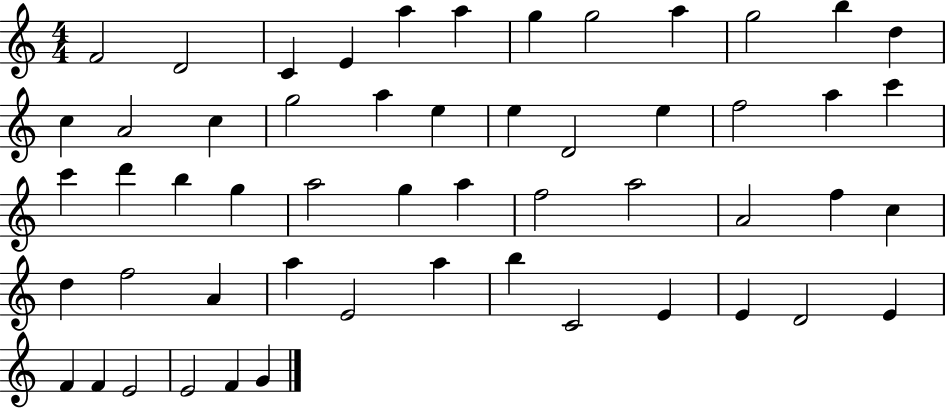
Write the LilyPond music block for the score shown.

{
  \clef treble
  \numericTimeSignature
  \time 4/4
  \key c \major
  f'2 d'2 | c'4 e'4 a''4 a''4 | g''4 g''2 a''4 | g''2 b''4 d''4 | \break c''4 a'2 c''4 | g''2 a''4 e''4 | e''4 d'2 e''4 | f''2 a''4 c'''4 | \break c'''4 d'''4 b''4 g''4 | a''2 g''4 a''4 | f''2 a''2 | a'2 f''4 c''4 | \break d''4 f''2 a'4 | a''4 e'2 a''4 | b''4 c'2 e'4 | e'4 d'2 e'4 | \break f'4 f'4 e'2 | e'2 f'4 g'4 | \bar "|."
}